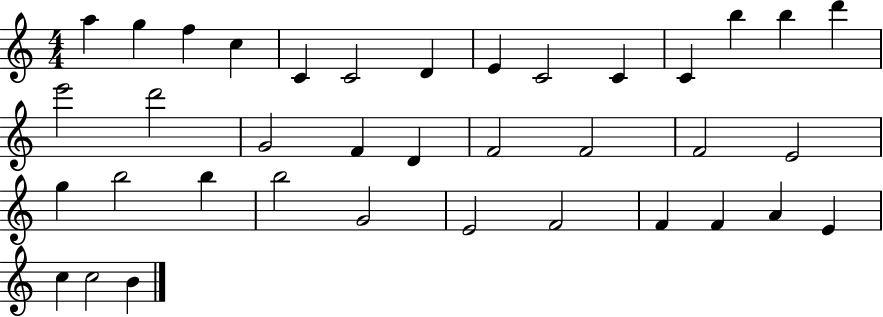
A5/q G5/q F5/q C5/q C4/q C4/h D4/q E4/q C4/h C4/q C4/q B5/q B5/q D6/q E6/h D6/h G4/h F4/q D4/q F4/h F4/h F4/h E4/h G5/q B5/h B5/q B5/h G4/h E4/h F4/h F4/q F4/q A4/q E4/q C5/q C5/h B4/q